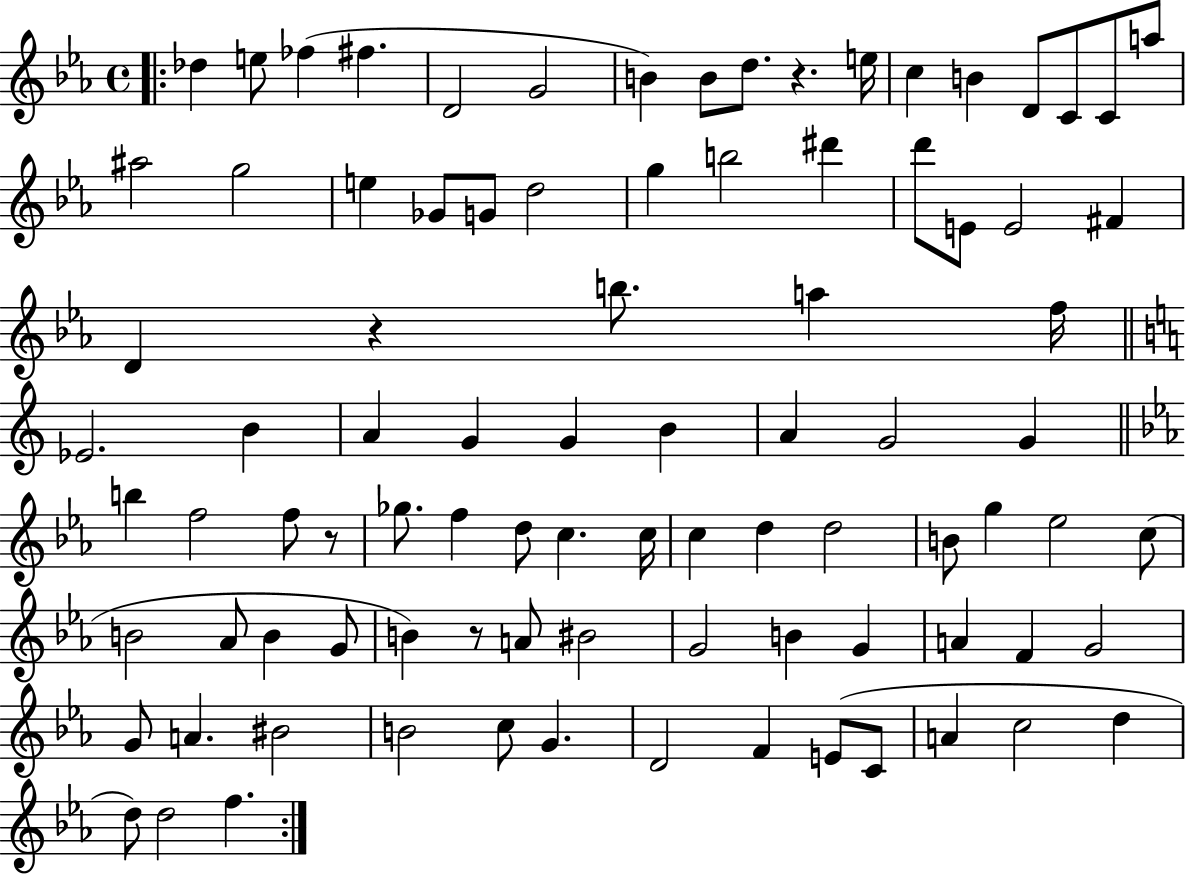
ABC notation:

X:1
T:
M:C
L:1/8
K:Eb
|: _d2 =e (_f2 ^f3 | D4 G4 | =B2) =B d3/2 z3 =e/2 | c2 =B2 D C C =a |
^a4 g4 | =e2 _G =G d4 | g2 =b4 ^d'2 | d' =E =E4 ^F2 |
D2 z2 =b3/2 =a2 f/2 ||
K:C
_E6 B2 | A2 G2 G2 B2 | A2 G4 G2 ||
K:Eb
=b2 f4 f z | _g3/2 f2 d c3 c/2 | c2 d2 d4 | =B g2 e4 (c |
=B4 A =B2 G | =B2) z =A ^B4 | G4 =B2 G2 | =A2 F2 G4 |
G =A3 ^B4 | =B4 c G3 | D4 F2 (=E C | =A2 c4 d2 |
d) d4 f3 :|